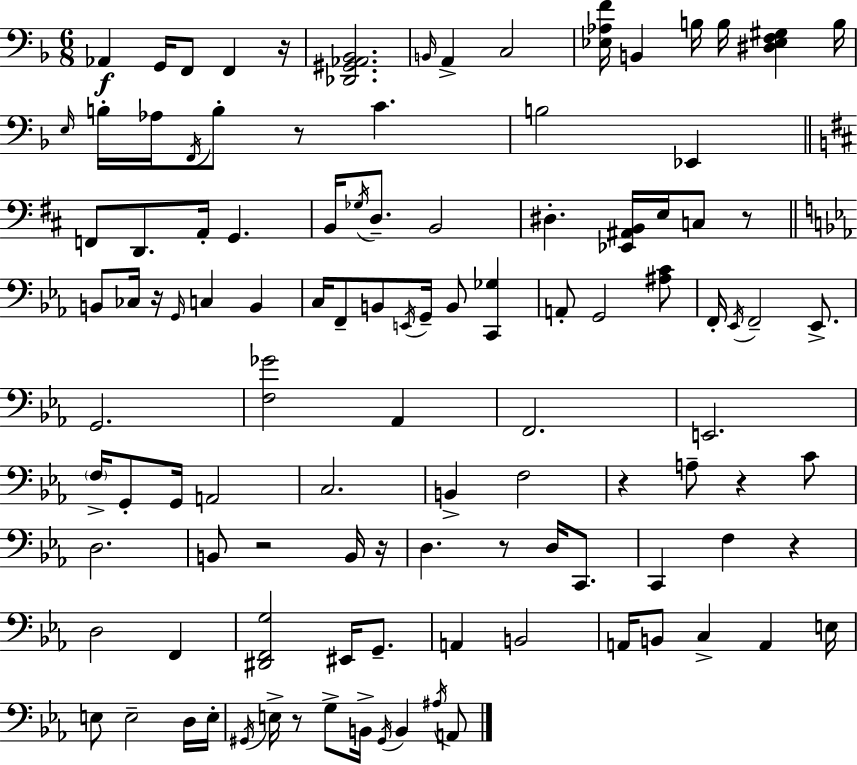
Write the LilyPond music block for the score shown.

{
  \clef bass
  \numericTimeSignature
  \time 6/8
  \key d \minor
  aes,4\f g,16 f,8 f,4 r16 | <des, gis, aes, bes,>2. | \grace { b,16 } a,4-> c2 | <ees aes f'>16 b,4 b16 b16 <dis ees f gis>4 b16 | \break \grace { e16 } b16-. aes16 \acciaccatura { f,16 } b8-. r8 c'4. | b2 ees,4 | \bar "||" \break \key d \major f,8 d,8. a,16-. g,4. | b,16 \acciaccatura { ges16 } d8.-- b,2 | dis4.-. <ees, ais, b,>16 e16 c8 r8 | \bar "||" \break \key c \minor b,8 ces16 r16 \grace { g,16 } c4 b,4 | c16 f,8-- b,8 \acciaccatura { e,16 } g,16-- b,8 <c, ges>4 | a,8-. g,2 <ais c'>8 | f,16-. \acciaccatura { ees,16 } f,2-- ees,8.-> | \break g,2. | <f ges'>2 aes,4 | f,2. | e,2. | \break \parenthesize f16-> g,8-. g,16 a,2 | c2. | b,4-> f2 | r4 a8-- r4 c'8 | \break d2. | b,8 r2 b,16 r16 | d4. r8 d16 c,8. | c,4 f4 r4 | \break d2 f,4 | <dis, f, g>2 eis,16 g,8.-- | a,4 b,2 | a,16 b,8 c4-> a,4 e16 | \break e8 e2-- d16 e16-. | \acciaccatura { gis,16 } e16-> r8 g8-> b,16-> \acciaccatura { gis,16 } b,4 \acciaccatura { ais16 } a,8 | \bar "|."
}